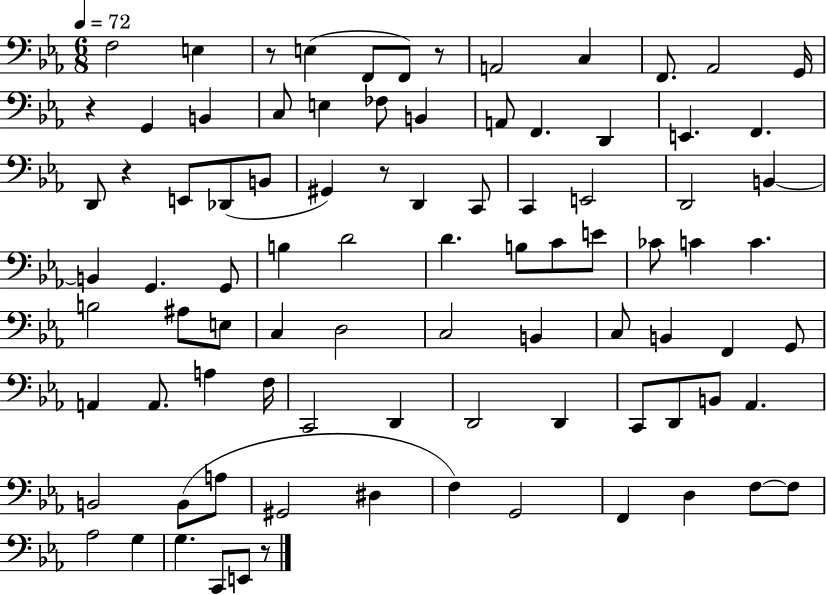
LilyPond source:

{
  \clef bass
  \numericTimeSignature
  \time 6/8
  \key ees \major
  \tempo 4 = 72
  f2 e4 | r8 e4( f,8 f,8) r8 | a,2 c4 | f,8. aes,2 g,16 | \break r4 g,4 b,4 | c8 e4 fes8 b,4 | a,8 f,4. d,4 | e,4. f,4. | \break d,8 r4 e,8 des,8( b,8 | gis,4) r8 d,4 c,8 | c,4 e,2 | d,2 b,4~ | \break b,4 g,4. g,8 | b4 d'2 | d'4. b8 c'8 e'8 | ces'8 c'4 c'4. | \break b2 ais8 e8 | c4 d2 | c2 b,4 | c8 b,4 f,4 g,8 | \break a,4 a,8. a4 f16 | c,2 d,4 | d,2 d,4 | c,8 d,8 b,8 aes,4. | \break b,2 b,8( a8 | gis,2 dis4 | f4) g,2 | f,4 d4 f8~ f8 | \break aes2 g4 | g4. c,8 e,8 r8 | \bar "|."
}